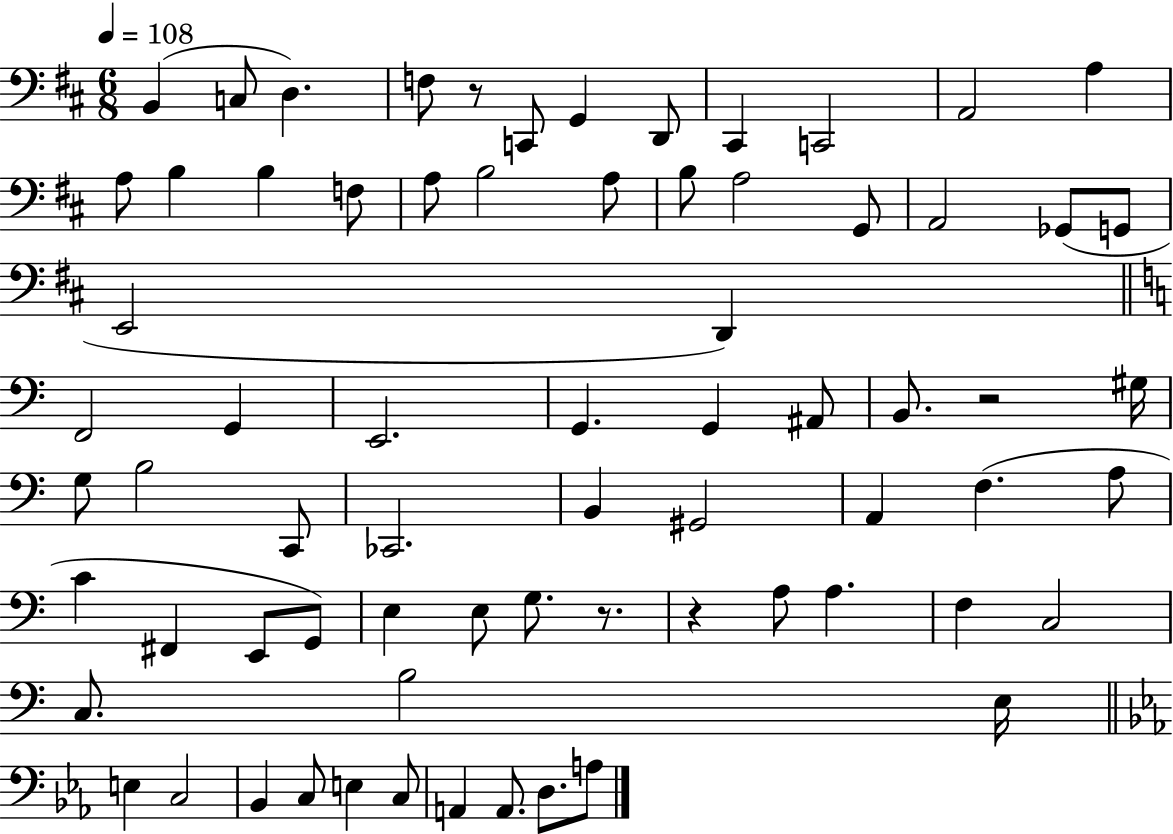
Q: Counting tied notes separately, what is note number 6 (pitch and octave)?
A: G2